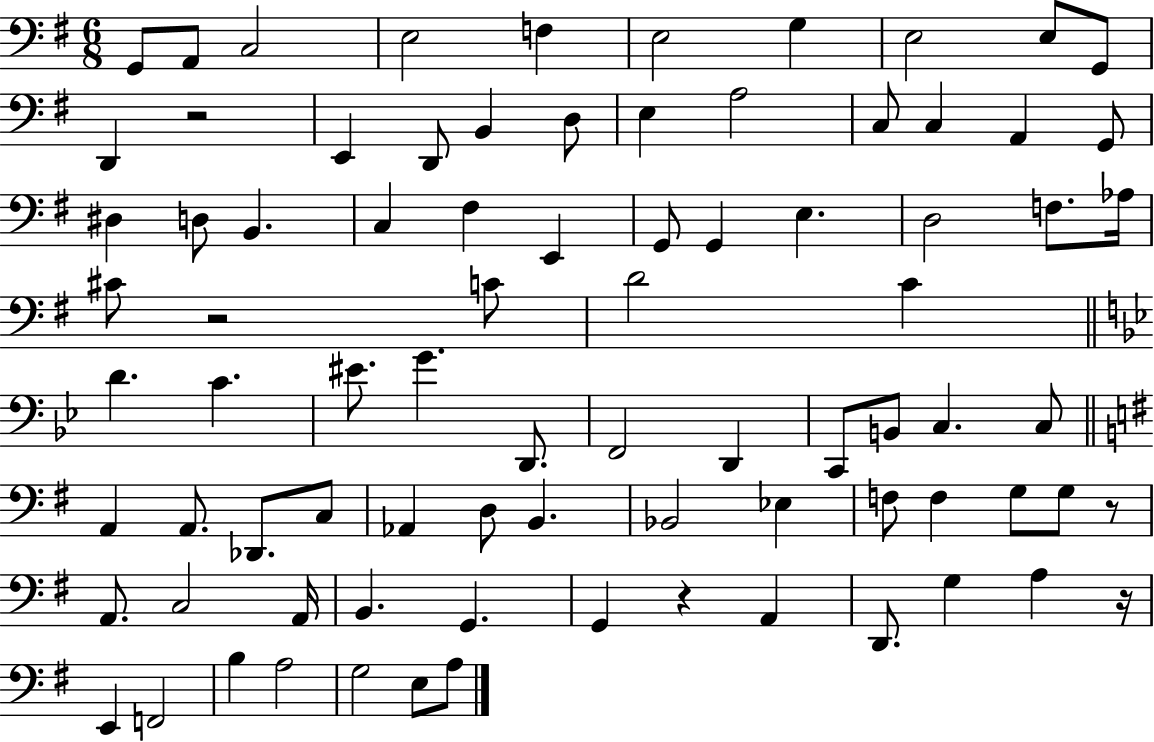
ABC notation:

X:1
T:
M:6/8
L:1/8
K:G clef=bass
G,, A,, C,4 | E,4 =F,2 | E,4 G,2 | E,4 E, G,, |
D,,2 z4 | E,,2 D,, B,,2 D, | E,2 A,4 | C, C,2 A,,2 G,, |
^D,2 =D, B,,3 | C,2 F,2 E,,2 | G,, G,,2 E,3 | D,4 =F,3/2 _A,/2 |
^C z4 =C | D4 C2 ||
K:Bb clef=bass
D3 C3 | ^E3/2 G3 D,,3/2 | F,,4 D,,2 | C,, =B,, C,3 C, ||
K:G clef=bass
A,,2 A,,3/2 _D,,3/2 C, | _A,,2 D, B,,3 | _B,,4 _E,2 | =F, =F,2 G, G, z |
A,,3/2 C,4 A,,/2 | B,,3 G,,3 | G,,2 z2 A,,2 | D,,3/2 G,2 A,2 z/2 |
E,,2 =F,,4 | B,2 A,4 | G,4 E, A, |]